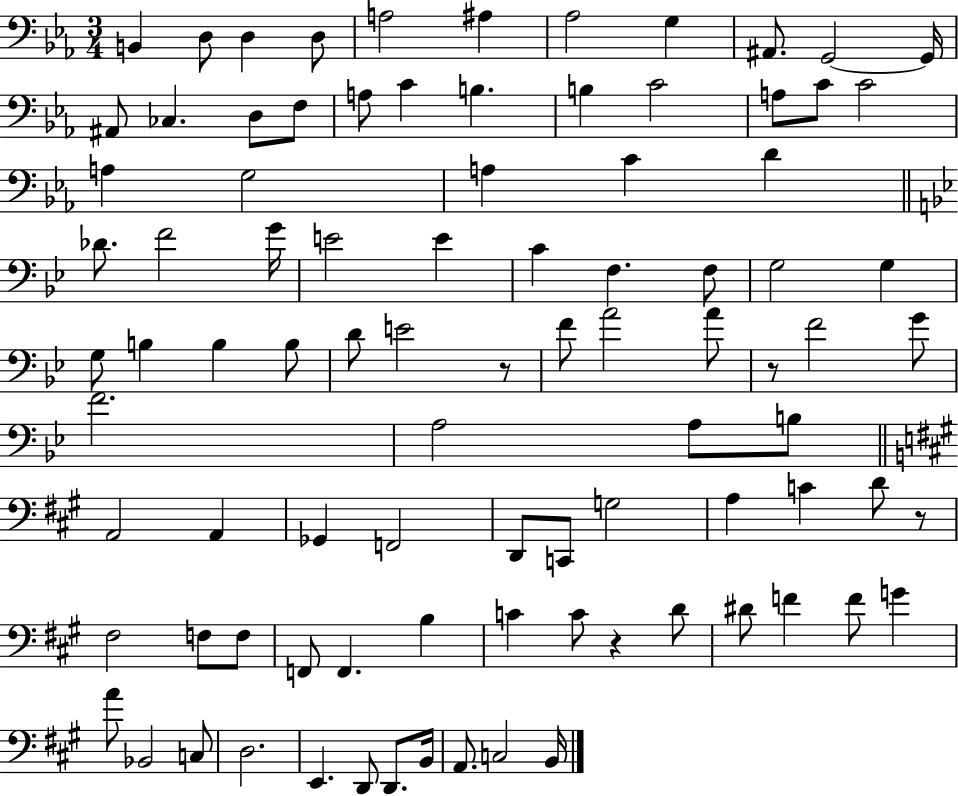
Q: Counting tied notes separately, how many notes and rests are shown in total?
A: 91